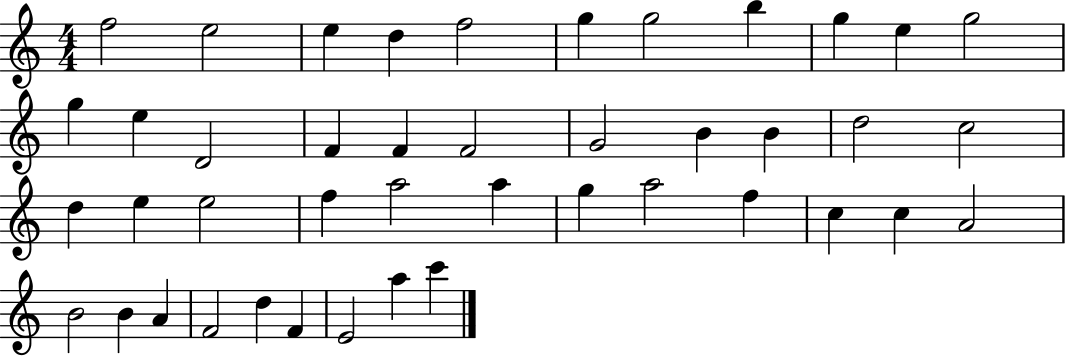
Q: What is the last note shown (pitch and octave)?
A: C6